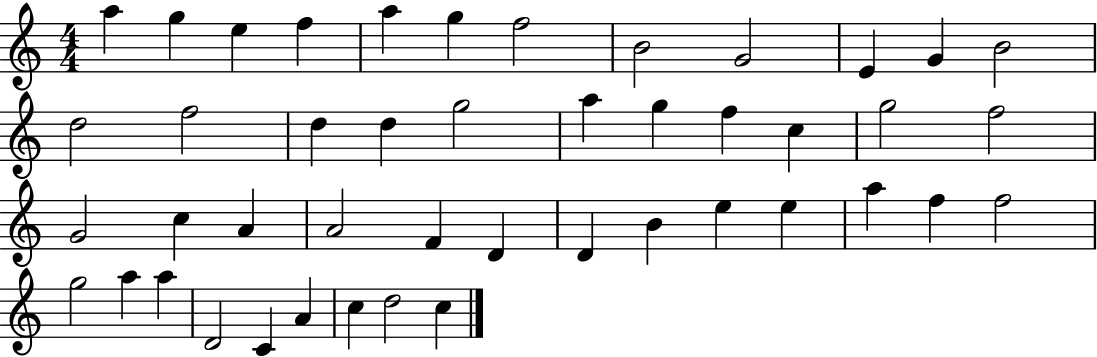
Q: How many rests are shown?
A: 0